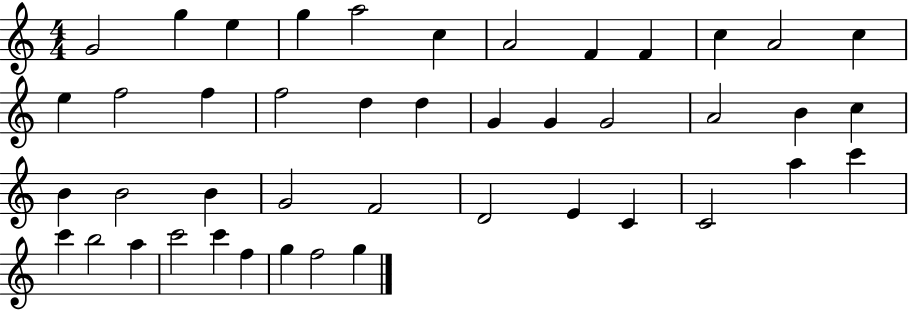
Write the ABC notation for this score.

X:1
T:
M:4/4
L:1/8
K:C
G4 g2 e2 | g2 a4 c2 | A4 F2 F2 | c2 A4 c2 |
e2 f4 f2 | f4 d2 d2 | G2 G2 G4 | A4 B2 c2 |
B2 B4 B2 | G4 F4 | D4 E2 C2 | C4 a2 c'2 |
c'2 b4 a2 | c'4 c'2 f2 | g2 f4 g2 |]